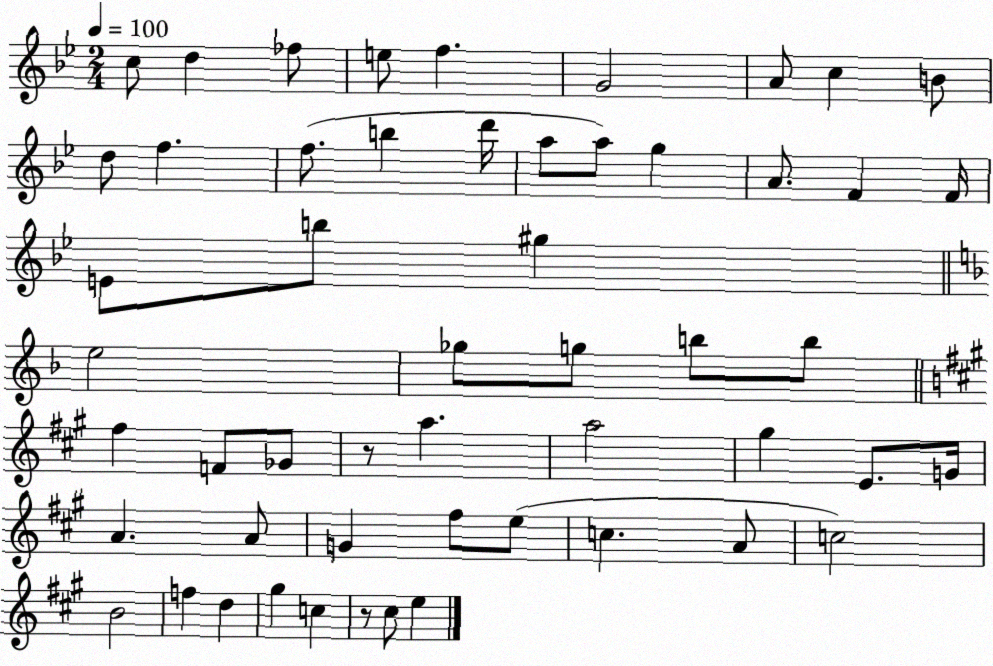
X:1
T:
M:2/4
L:1/8
Q:1/4=100
K:Bb
c d2 _f | =e f3 | G4 | A c2 =B |
d f3 | (f3/2 =b2 d'/2 | a a) g2 | A3/2 F2 F/2 |
=E =b ^g2 ||
K:F
e4 | _g =g =b =b ||
K:A
f2 =F _G | z a3 | a4 | g2 E3/2 =G/2 |
A3 A | =G2 f (e | =c3 A | =c4) |
B4 | =f2 d2 | g2 =c2 | z c e2 |]